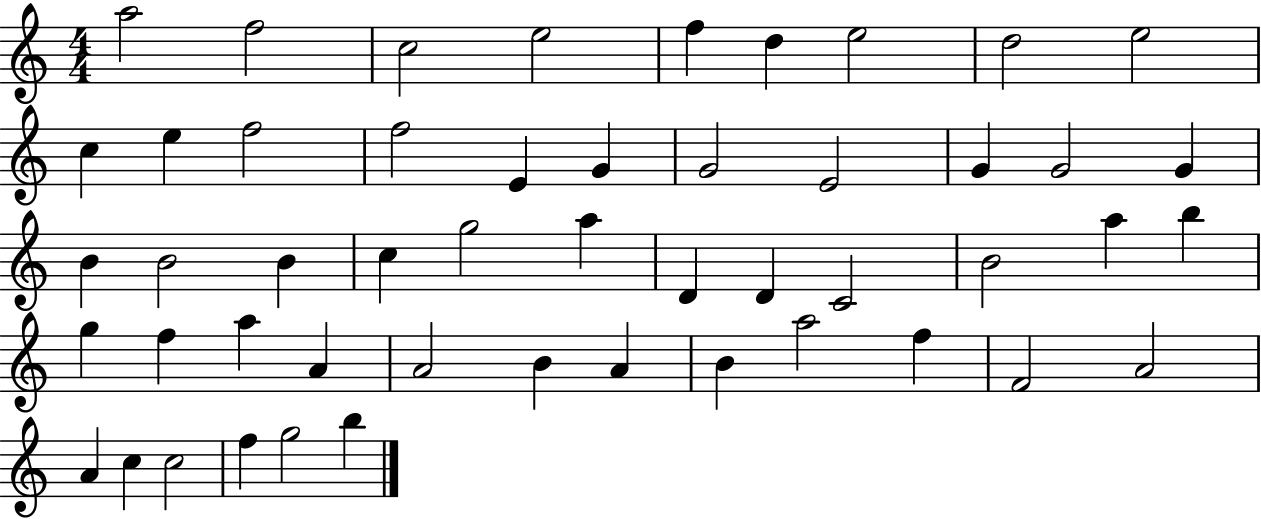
A5/h F5/h C5/h E5/h F5/q D5/q E5/h D5/h E5/h C5/q E5/q F5/h F5/h E4/q G4/q G4/h E4/h G4/q G4/h G4/q B4/q B4/h B4/q C5/q G5/h A5/q D4/q D4/q C4/h B4/h A5/q B5/q G5/q F5/q A5/q A4/q A4/h B4/q A4/q B4/q A5/h F5/q F4/h A4/h A4/q C5/q C5/h F5/q G5/h B5/q